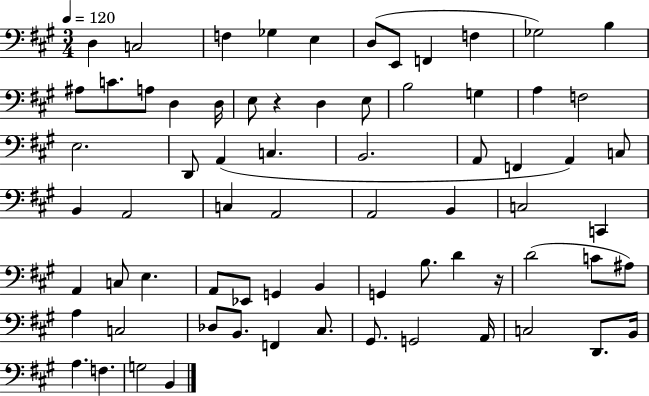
D3/q C3/h F3/q Gb3/q E3/q D3/e E2/e F2/q F3/q Gb3/h B3/q A#3/e C4/e. A3/e D3/q D3/s E3/e R/q D3/q E3/e B3/h G3/q A3/q F3/h E3/h. D2/e A2/q C3/q. B2/h. A2/e F2/q A2/q C3/e B2/q A2/h C3/q A2/h A2/h B2/q C3/h C2/q A2/q C3/e E3/q. A2/e Eb2/e G2/q B2/q G2/q B3/e. D4/q R/s D4/h C4/e A#3/e A3/q C3/h Db3/e B2/e. F2/q C#3/e. G#2/e. G2/h A2/s C3/h D2/e. B2/s A3/q. F3/q. G3/h B2/q